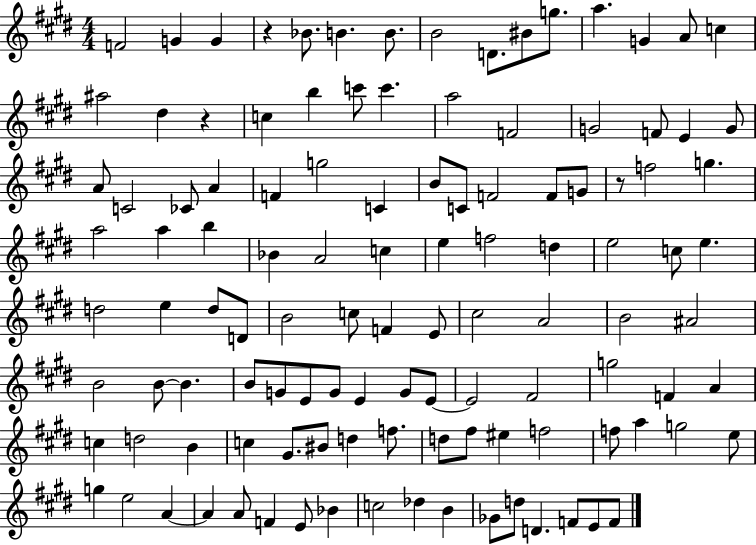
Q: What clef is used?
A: treble